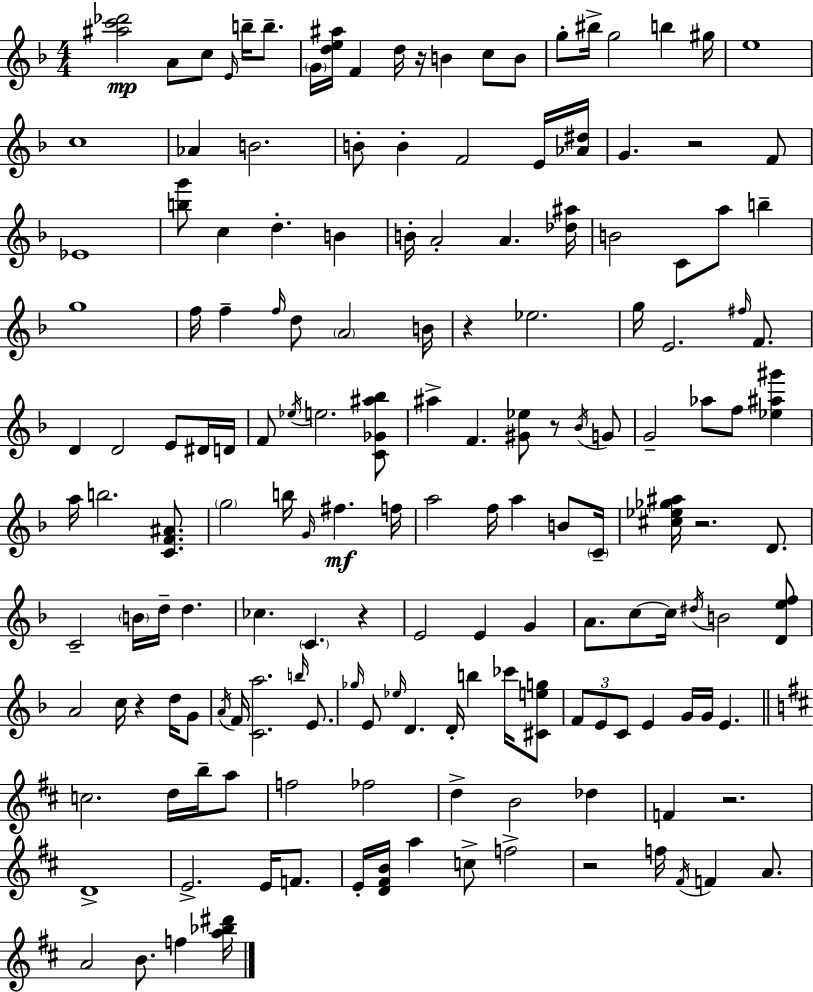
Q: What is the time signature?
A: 4/4